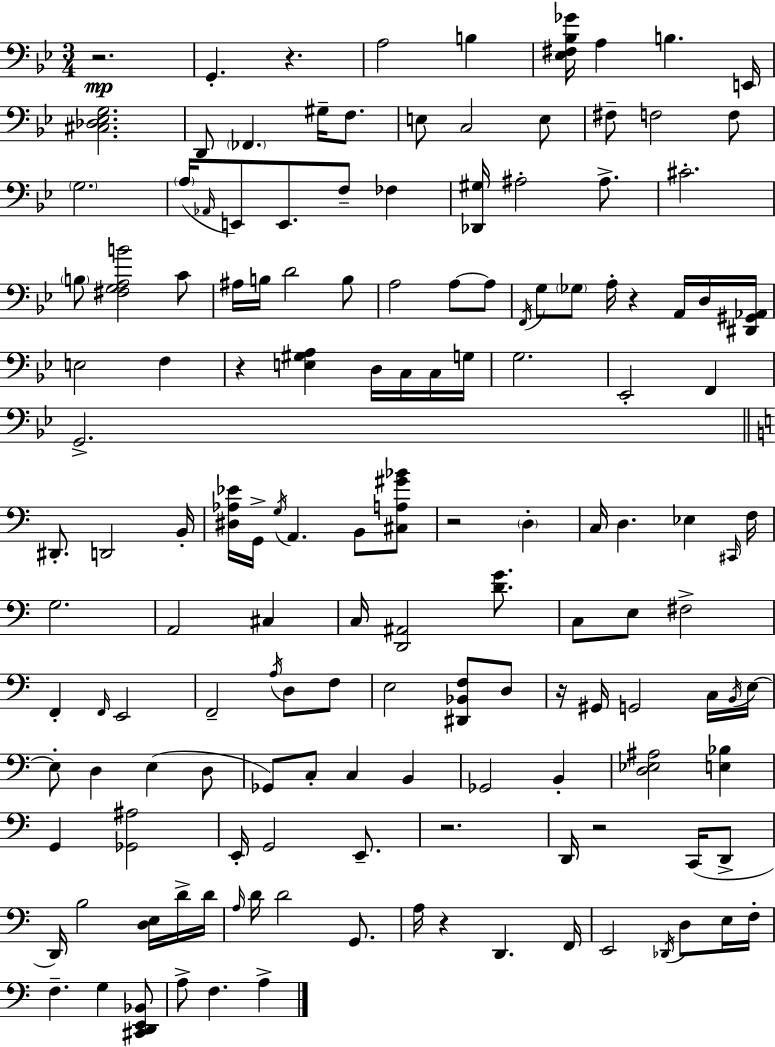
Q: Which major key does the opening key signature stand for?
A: Bb major